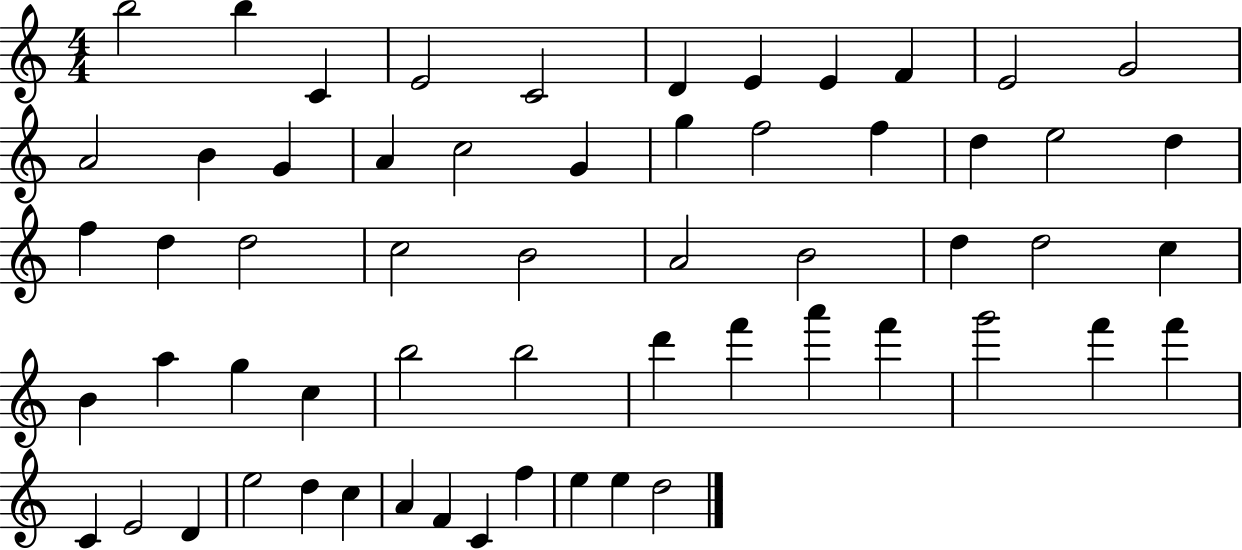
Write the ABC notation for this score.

X:1
T:
M:4/4
L:1/8
K:C
b4 b2 C2 | E4 C4 | D2 E2 E2 F2 | E4 G4 |
A4 B2 G2 | A2 c4 G2 | g2 f4 f2 | d2 e4 d2 |
f2 d2 d4 | c4 B4 | A4 B4 | d2 d4 c2 |
B2 a2 g2 c2 | b4 b4 | d'2 f'2 a'2 f'2 | g'4 f'2 f'2 |
C2 E4 D2 | e4 d2 c2 | A2 F2 C2 f2 | e2 e2 d4 |]